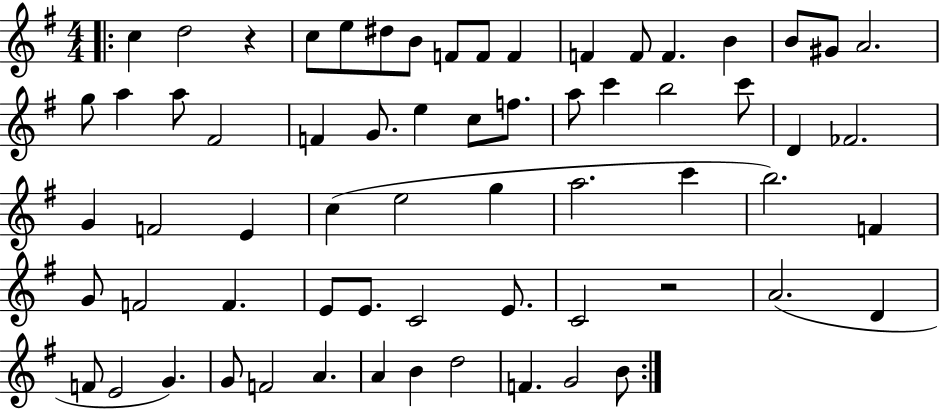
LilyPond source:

{
  \clef treble
  \numericTimeSignature
  \time 4/4
  \key g \major
  \repeat volta 2 { \bar ".|:" c''4 d''2 r4 | c''8 e''8 dis''8 b'8 f'8 f'8 f'4 | f'4 f'8 f'4. b'4 | b'8 gis'8 a'2. | \break g''8 a''4 a''8 fis'2 | f'4 g'8. e''4 c''8 f''8. | a''8 c'''4 b''2 c'''8 | d'4 fes'2. | \break g'4 f'2 e'4 | c''4( e''2 g''4 | a''2. c'''4 | b''2.) f'4 | \break g'8 f'2 f'4. | e'8 e'8. c'2 e'8. | c'2 r2 | a'2.( d'4 | \break f'8 e'2 g'4.) | g'8 f'2 a'4. | a'4 b'4 d''2 | f'4. g'2 b'8 | \break }
}